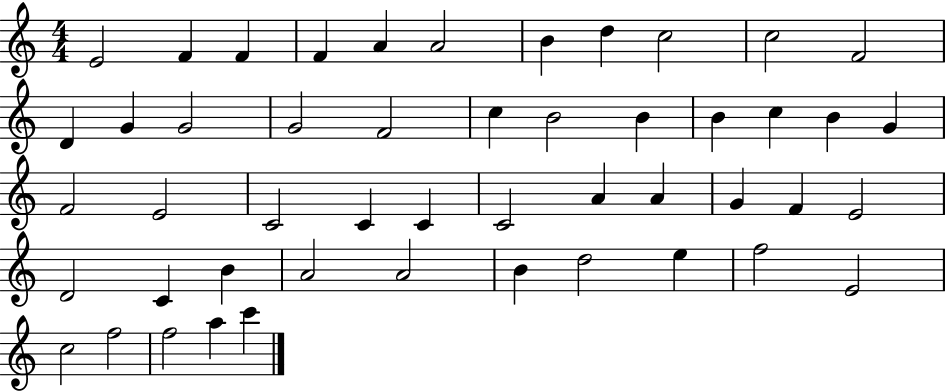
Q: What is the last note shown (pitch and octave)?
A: C6